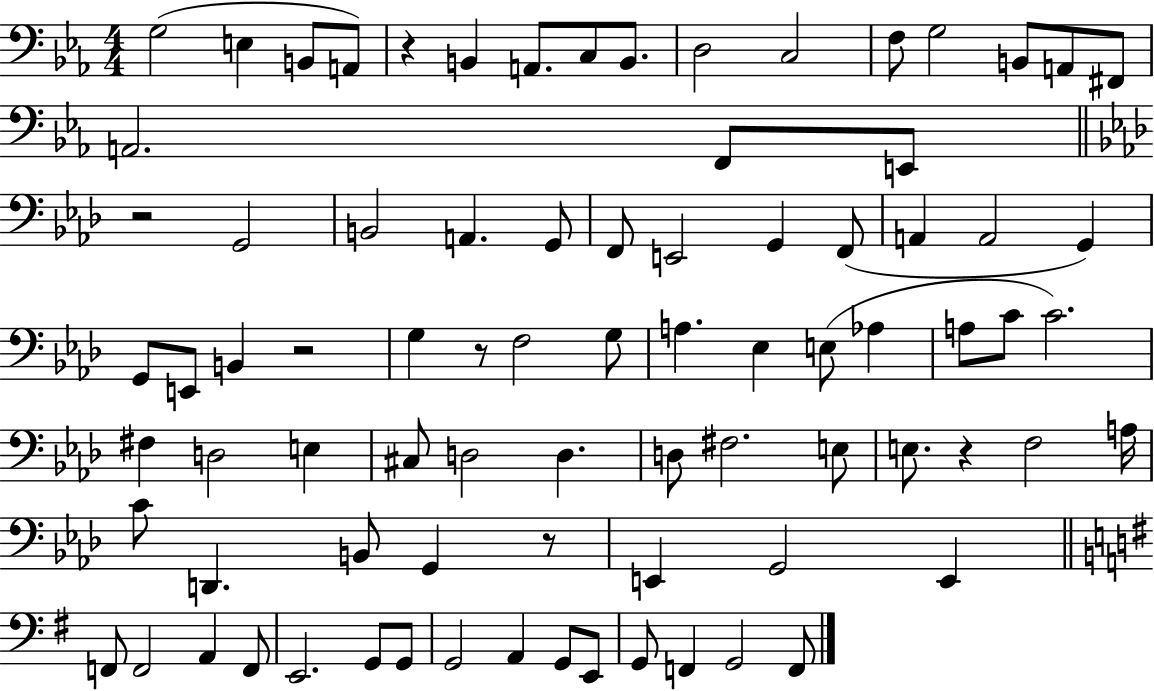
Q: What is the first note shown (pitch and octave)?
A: G3